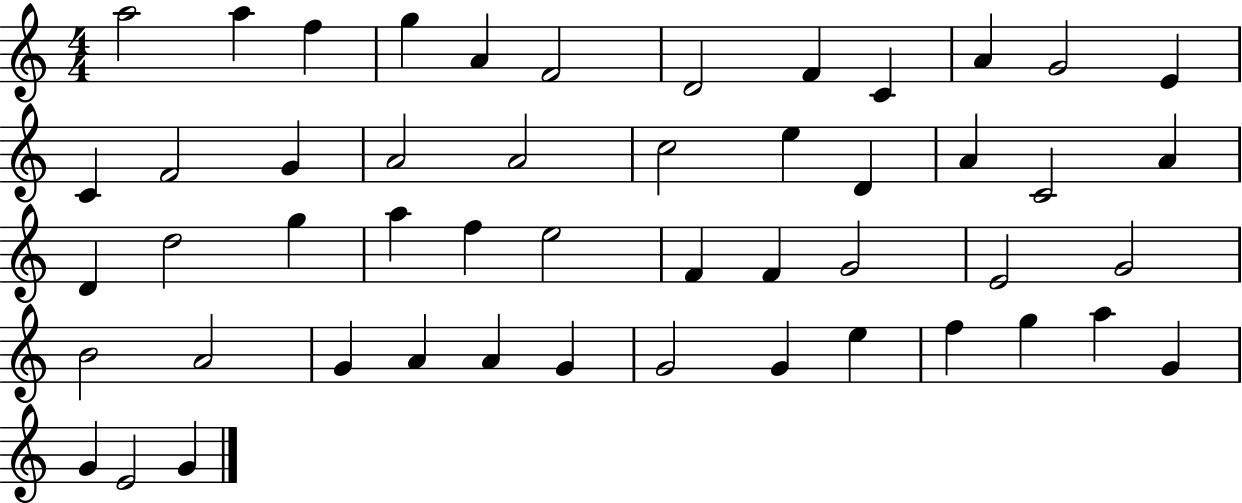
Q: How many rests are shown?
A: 0